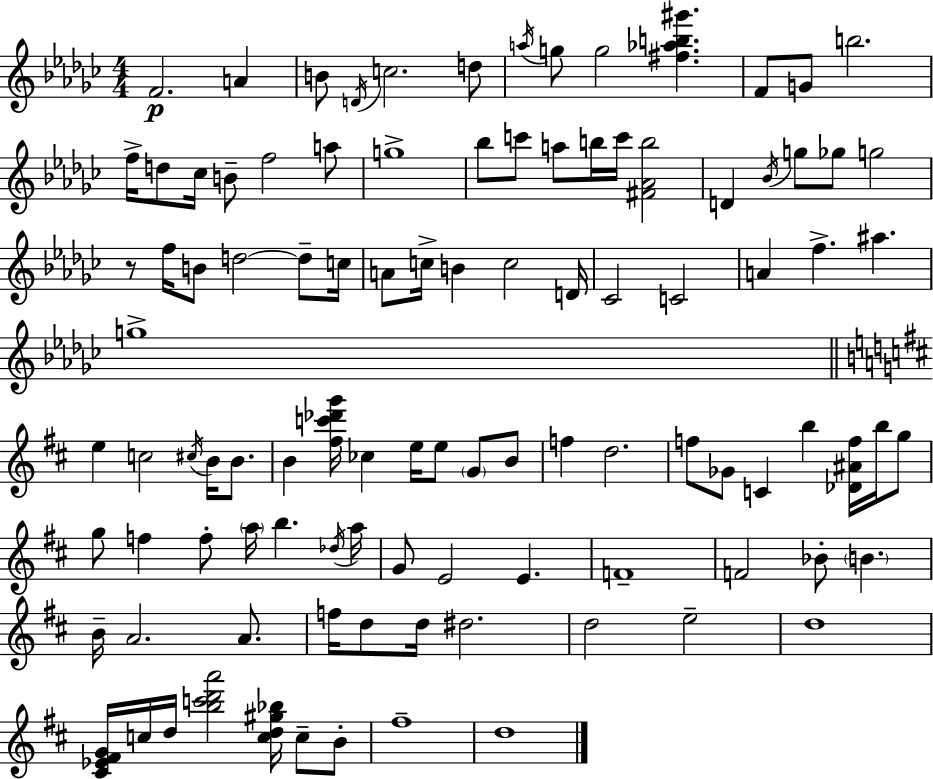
{
  \clef treble
  \numericTimeSignature
  \time 4/4
  \key ees \minor
  f'2.\p a'4 | b'8 \acciaccatura { d'16 } c''2. d''8 | \acciaccatura { a''16 } g''8 g''2 <fis'' aes'' b'' gis'''>4. | f'8 g'8 b''2. | \break f''16-> d''8 ces''16 b'8-- f''2 a''8 | g''1-> | bes''8 c'''8 a''8 b''16 c'''16 <fis' aes' b''>2 | d'4 \acciaccatura { bes'16 } g''8 ges''8 g''2 | \break r8 f''16 b'8 d''2~ d''8-- c''16 | a'8 c''16-> b'4 c''2 d'16 | ces'2 c'2 | a'4 f''4.-> ais''4. | \break g''1-> | \bar "||" \break \key d \major e''4 c''2 \acciaccatura { cis''16 } b'16 b'8. | b'4 <fis'' c''' des''' g'''>16 ces''4 e''16 e''8 \parenthesize g'8 b'8 | f''4 d''2. | f''8 ges'8 c'4 b''4 <des' ais' f''>16 b''16 g''8 | \break g''8 f''4 f''8-. \parenthesize a''16 b''4. \acciaccatura { des''16 } a''16 | g'8 e'2 e'4. | f'1-- | f'2 bes'8-. \parenthesize b'4. | \break b'16-- a'2. a'8. | f''16 d''8 d''16 dis''2. | d''2 e''2-- | d''1 | \break <cis' ees' fis' g'>16 c''16 d''16 <b'' c''' d''' a'''>2 <c'' d'' gis'' bes''>16 c''8-- b'8-. | fis''1-- | d''1 | \bar "|."
}